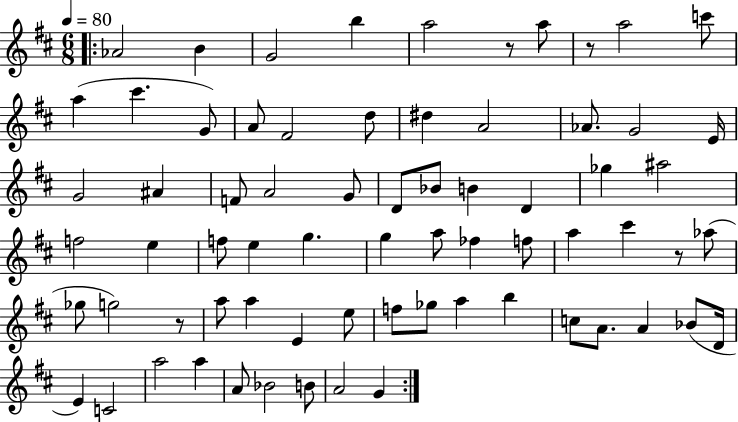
Ab4/h B4/q G4/h B5/q A5/h R/e A5/e R/e A5/h C6/e A5/q C#6/q. G4/e A4/e F#4/h D5/e D#5/q A4/h Ab4/e. G4/h E4/s G4/h A#4/q F4/e A4/h G4/e D4/e Bb4/e B4/q D4/q Gb5/q A#5/h F5/h E5/q F5/e E5/q G5/q. G5/q A5/e Fb5/q F5/e A5/q C#6/q R/e Ab5/e Gb5/e G5/h R/e A5/e A5/q E4/q E5/e F5/e Gb5/e A5/q B5/q C5/e A4/e. A4/q Bb4/e D4/s E4/q C4/h A5/h A5/q A4/e Bb4/h B4/e A4/h G4/q